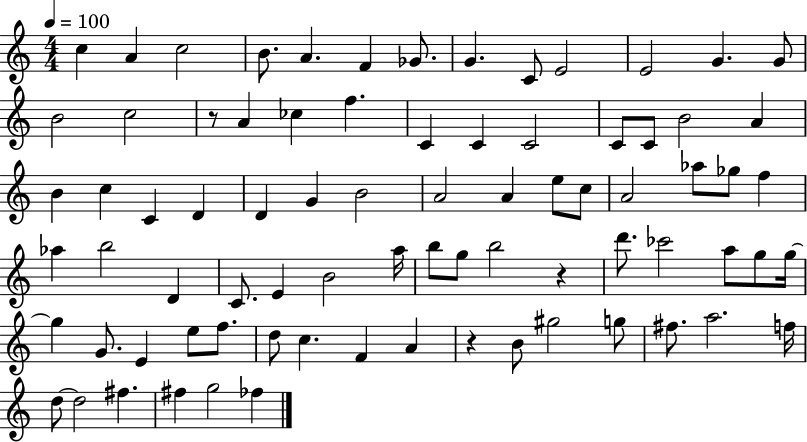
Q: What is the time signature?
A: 4/4